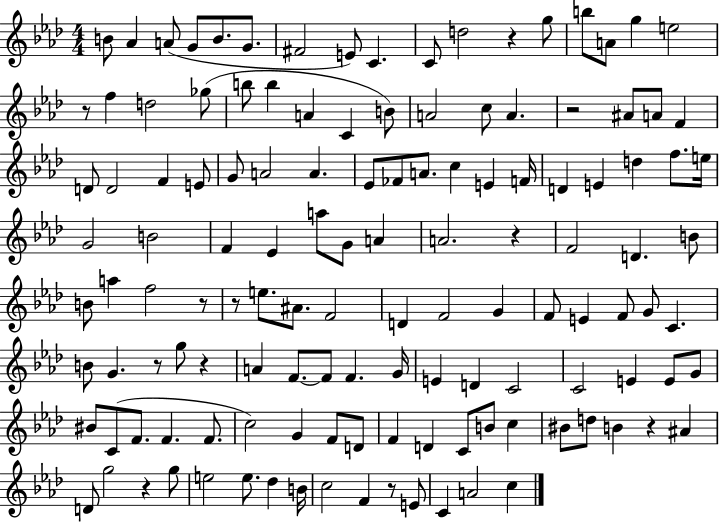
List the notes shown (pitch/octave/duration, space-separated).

B4/e Ab4/q A4/e G4/e B4/e. G4/e. F#4/h E4/e C4/q. C4/e D5/h R/q G5/e B5/e A4/e G5/q E5/h R/e F5/q D5/h Gb5/e B5/e B5/q A4/q C4/q B4/e A4/h C5/e A4/q. R/h A#4/e A4/e F4/q D4/e D4/h F4/q E4/e G4/e A4/h A4/q. Eb4/e Fb4/e A4/e. C5/q E4/q F4/s D4/q E4/q D5/q F5/e. E5/s G4/h B4/h F4/q Eb4/q A5/e G4/e A4/q A4/h. R/q F4/h D4/q. B4/e B4/e A5/q F5/h R/e R/e E5/e. A#4/e. F4/h D4/q F4/h G4/q F4/e E4/q F4/e G4/e C4/q. B4/e G4/q. R/e G5/e R/q A4/q F4/e. F4/e F4/q. G4/s E4/q D4/q C4/h C4/h E4/q E4/e G4/e B#4/e C4/e F4/e. F4/q. F4/e. C5/h G4/q F4/e D4/e F4/q D4/q C4/e B4/e C5/q B#4/e D5/e B4/q R/q A#4/q D4/e G5/h R/q G5/e E5/h E5/e. Db5/q B4/s C5/h F4/q R/e E4/e C4/q A4/h C5/q